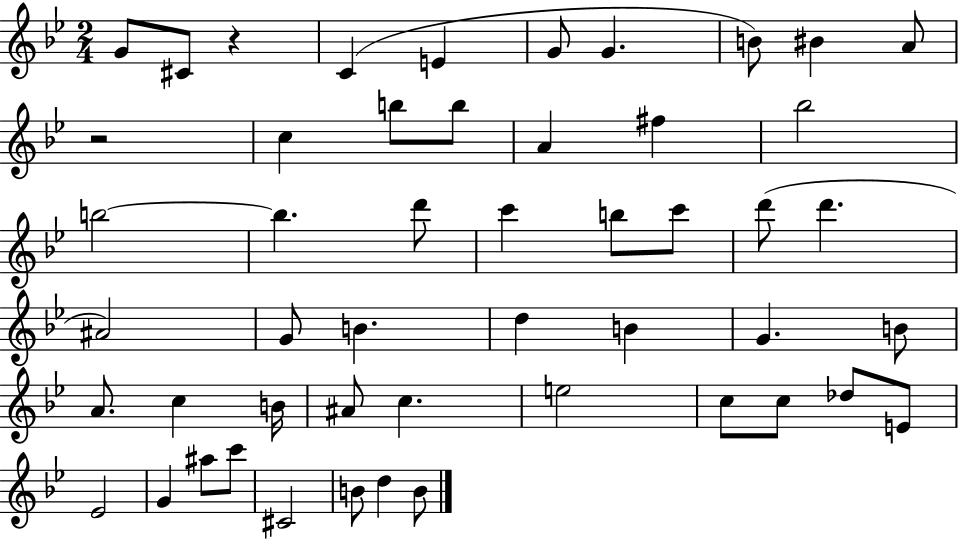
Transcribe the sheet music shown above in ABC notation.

X:1
T:
M:2/4
L:1/8
K:Bb
G ^C z2 | (C2 =E2 | G G3 | =B) ^B2 A |
z4 | c2 =b =b | A2 ^f2 | b4 |
=b4- | =b3 d' | c'2 =b c' | (d' d'3 |
^A4) | G =B3 | d2 =B2 | G3 =B |
A3/2 c2 =B/2 | ^A c3 | =e4 | c c _d =E |
E4 | G2 ^a c' | ^C4 | =B d2 =B |]